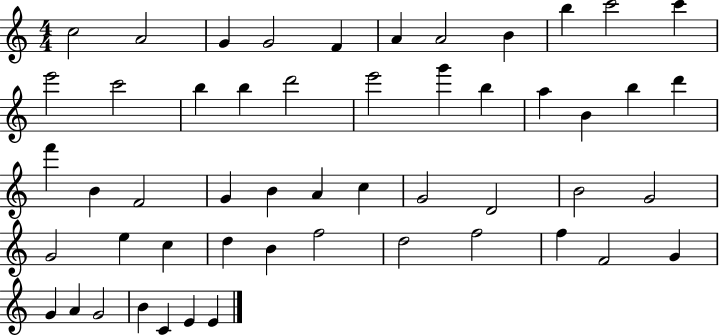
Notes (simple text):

C5/h A4/h G4/q G4/h F4/q A4/q A4/h B4/q B5/q C6/h C6/q E6/h C6/h B5/q B5/q D6/h E6/h G6/q B5/q A5/q B4/q B5/q D6/q F6/q B4/q F4/h G4/q B4/q A4/q C5/q G4/h D4/h B4/h G4/h G4/h E5/q C5/q D5/q B4/q F5/h D5/h F5/h F5/q F4/h G4/q G4/q A4/q G4/h B4/q C4/q E4/q E4/q